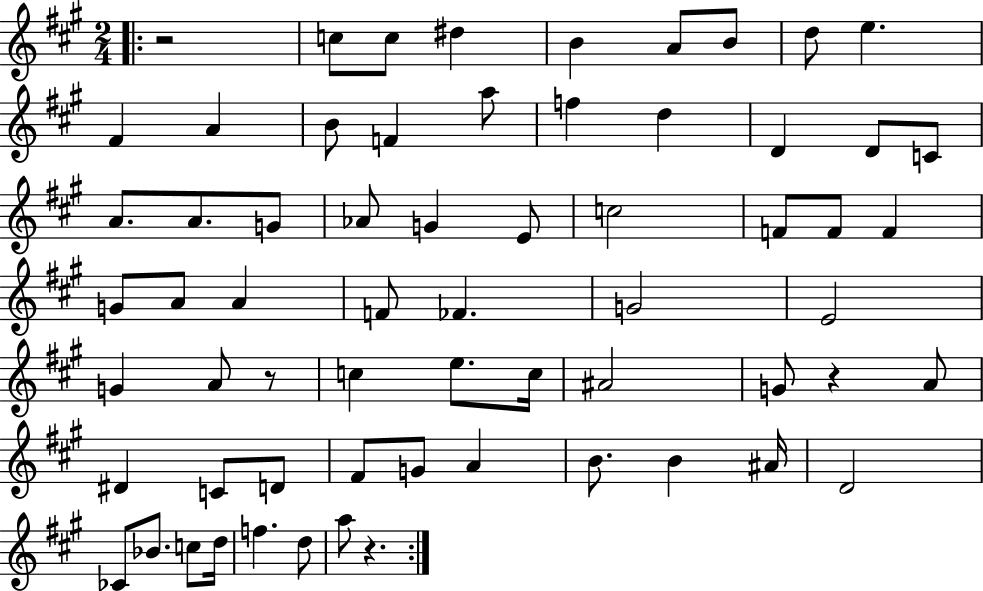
{
  \clef treble
  \numericTimeSignature
  \time 2/4
  \key a \major
  \repeat volta 2 { \bar ".|:" r2 | c''8 c''8 dis''4 | b'4 a'8 b'8 | d''8 e''4. | \break fis'4 a'4 | b'8 f'4 a''8 | f''4 d''4 | d'4 d'8 c'8 | \break a'8. a'8. g'8 | aes'8 g'4 e'8 | c''2 | f'8 f'8 f'4 | \break g'8 a'8 a'4 | f'8 fes'4. | g'2 | e'2 | \break g'4 a'8 r8 | c''4 e''8. c''16 | ais'2 | g'8 r4 a'8 | \break dis'4 c'8 d'8 | fis'8 g'8 a'4 | b'8. b'4 ais'16 | d'2 | \break ces'8 bes'8. c''8 d''16 | f''4. d''8 | a''8 r4. | }
}